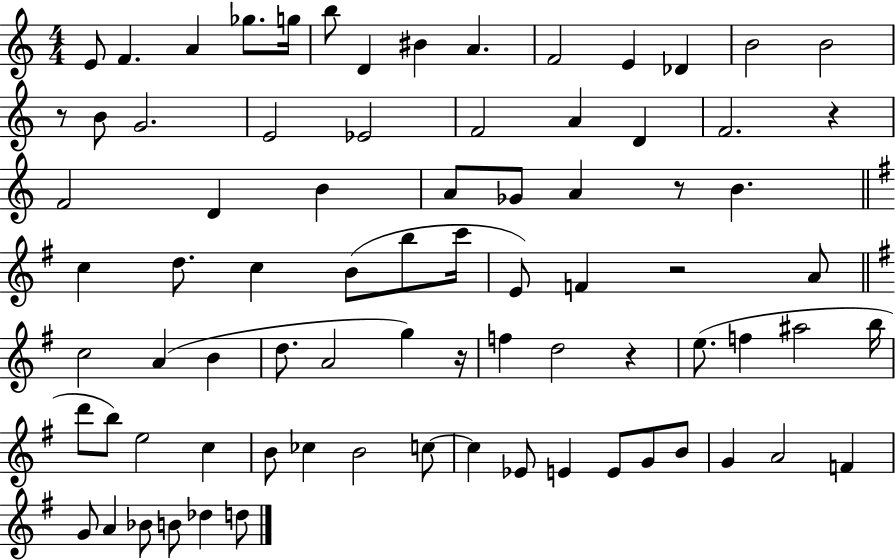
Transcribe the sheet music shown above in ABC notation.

X:1
T:
M:4/4
L:1/8
K:C
E F3 A2 _g3/2 =g/2 | b D2 ^B2 A3 | F4 E2 _D2 | B4 B4 |
z B G6 | E4 _E4 | F4 A2 D2 | F6 z2 |
F4 D2 B2 | A _G A2 z B3 ||
K:G
c2 d3/2 c2 (B b c'/2 | E) =F2 z4 A ||
K:Em
c4 (A2 B2 | d3/2 A4 g2) z/2 | =f2 d4 z2 | (e3/2 =f2 ^a4 b/2 |
d' b) e4 c2 | B _c2 B4 =c- | c2 _E =E2 =E G B | G2 A4 =F2 |
G A2 _B =B _d2 =d |]